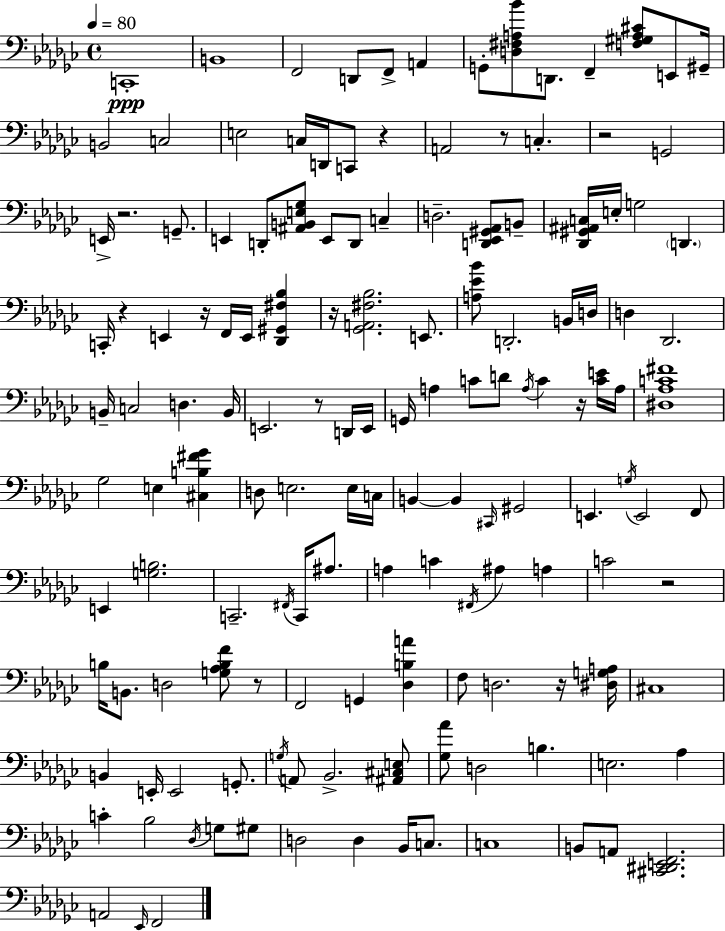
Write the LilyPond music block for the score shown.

{
  \clef bass
  \time 4/4
  \defaultTimeSignature
  \key ees \minor
  \tempo 4 = 80
  c,1-.\ppp | b,1 | f,2 d,8 f,8-> a,4 | g,8-. <d fis a bes'>8 d,8. f,4-- <f gis a cis'>8 e,8 gis,16-- | \break b,2 c2 | e2 c16 d,16 c,8 r4 | a,2 r8 c4.-. | r2 g,2 | \break e,16-> r2. g,8.-- | e,4 d,8-. <ais, b, e ges>8 e,8 d,8 c4-- | d2.-- <d, ees, gis, aes,>8 b,8-- | <des, gis, ais, c>16 e16-. g2 \parenthesize d,4. | \break c,16-. r4 e,4 r16 f,16 e,16 <des, gis, fis bes>4 | r16 <ges, a, fis bes>2. e,8. | <a ees' bes'>8 d,2.-. b,16 d16 | d4 des,2. | \break b,16-- c2 d4. b,16 | e,2. r8 d,16 e,16 | g,16 a4 c'8 d'8 \acciaccatura { a16 } c'4 r16 <c' e'>16 a16 | <dis aes c' fis'>1 | \break ges2 e4 <cis b fis' ges'>4 | d8 e2. e16 c16 | b,4~ b,4 \grace { cis,16 } gis,2 | e,4. \acciaccatura { g16 } e,2 f,8 | \break e,4 <g b>2. | c,2.-- \acciaccatura { fis,16 } c,16 ais8. | a4 c'4 \acciaccatura { fis,16 } ais4 a4 | c'2 r2 | \break b16 b,8. d2 <g aes b f'>8 r8 | f,2 g,4 <des b a'>4 | f8 d2. r16 <dis g a>16 | cis1 | \break b,4 e,16-. e,2 g,8.-. | \acciaccatura { g16 } a,8 bes,2.-> <ais, cis e>8 | <ges aes'>8 d2 b4. | e2. aes4 | \break c'4-. bes2 \acciaccatura { des16 } g8 gis8 | d2 d4 bes,16 c8. | c1 | b,8 a,8 <cis, dis, e, f,>2. | \break a,2 \grace { ees,16 } f,2 | \bar "|."
}